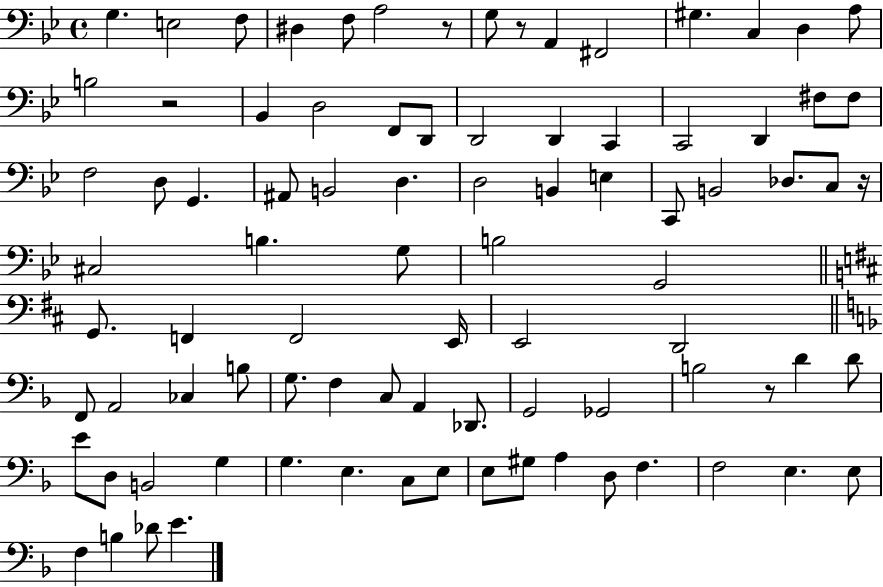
X:1
T:
M:C
L:1/8
K:Bb clef=bass
G,3 =E,4 F, | ^D,2 F, A,4 z | G, z A,,2 ^F,,4 | ^G,3 C,2 D,2 A, |
=B,4 z4 | B,,2 D,4 F,, D,, | D,,4 D,,2 C,,2 | C,,4 D,,2 ^F, ^F, |
F,4 D, G,,3 | ^A,, =B,,4 D,3 | D,4 =B,,2 =E,2 | C,, =B,,4 _D,3/2 C, z/2 |
^C,4 =B,3 G, | =B,4 G,,4 ||
K:Bm clef=bass
G,,3/2 =F,,2 =F,,4 E,,/2 | E,,4 D,,4 ||
K:F clef=bass
F,, A,,4 _C,2 =B, | G,3/2 F,2 C, A,,2 _D,,3/2 | G,,4 _G,,4 | =B,4 z D2 D |
E D, =B,,4 G,2 | G,3 E,3 C, E, | E, ^G, A,2 D, F,3 | F,4 E,3 E, |
F,2 =B,2 _D E3 |]